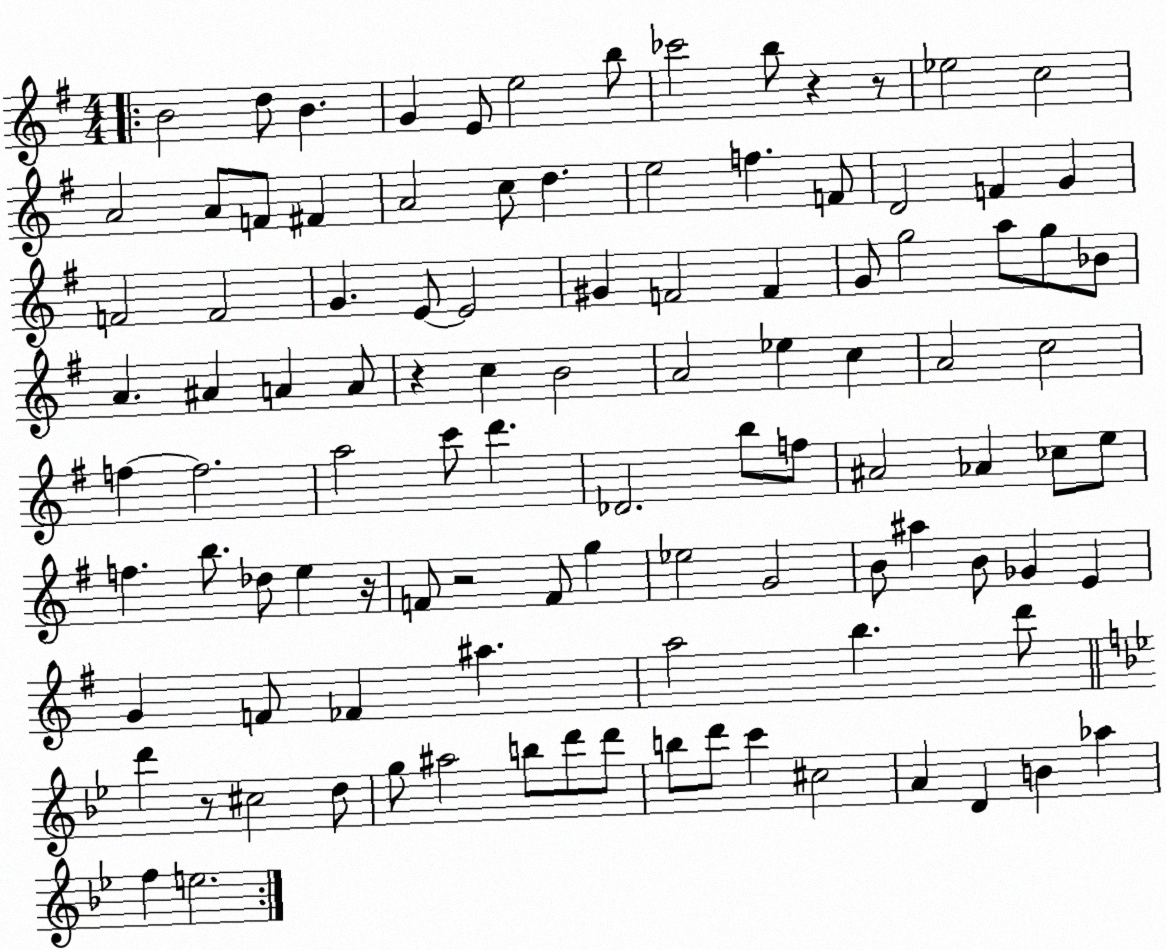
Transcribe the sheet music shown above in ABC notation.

X:1
T:
M:4/4
L:1/8
K:G
|: B4 d B3 | G2 E e4 b | _c'4 b z2 z | _e4 c4 |
A4 A =F ^F2 | A4 c d3 | e4 =f3 =F | D4 =F2 G2 |
=F4 =F4 | G3 E- E4 | ^G2 =F4 =F2 | G g4 a g _B |
A3 ^A2 =A2 =A | z2 c2 B4 | A4 _e2 c2 | A4 c4 |
=f2- =f6 | a4 c' d'3 | _D6 b =f | ^A4 _A2 _c e |
=f3 b3/2 _d e2 z/2 | =F z4 =F g2 | _e4 G4 | B ^a2 B _G2 E2 |
G2 =F _F2 ^a3 | a4 b3 d' ||
K:Bb
d'2 z ^c4 d | g ^a4 =b d' d' | =b d' c'2 ^c4 | A2 D2 =B2 _a2 |
f2 =e6 :|